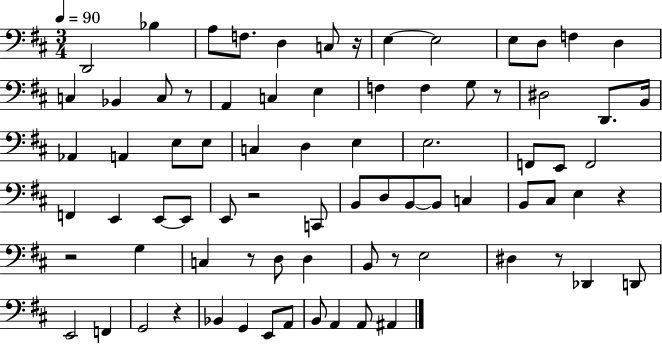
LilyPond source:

{
  \clef bass
  \numericTimeSignature
  \time 3/4
  \key d \major
  \tempo 4 = 90
  d,2 bes4 | a8 f8. d4 c8 r16 | e4~ e2 | e8 d8 f4 d4 | \break c4 bes,4 c8 r8 | a,4 c4 e4 | f4 f4 g8 r8 | dis2 d,8. b,16 | \break aes,4 a,4 e8 e8 | c4 d4 e4 | e2. | f,8 e,8 f,2 | \break f,4 e,4 e,8~ e,8 | e,8 r2 c,8 | b,8 d8 b,8~ b,8 c4 | b,8 cis8 e4 r4 | \break r2 g4 | c4 r8 d8 d4 | b,8 r8 e2 | dis4 r8 des,4 d,8 | \break e,2 f,4 | g,2 r4 | bes,4 g,4 e,8 a,8 | b,8 a,4 a,8 ais,4 | \break \bar "|."
}